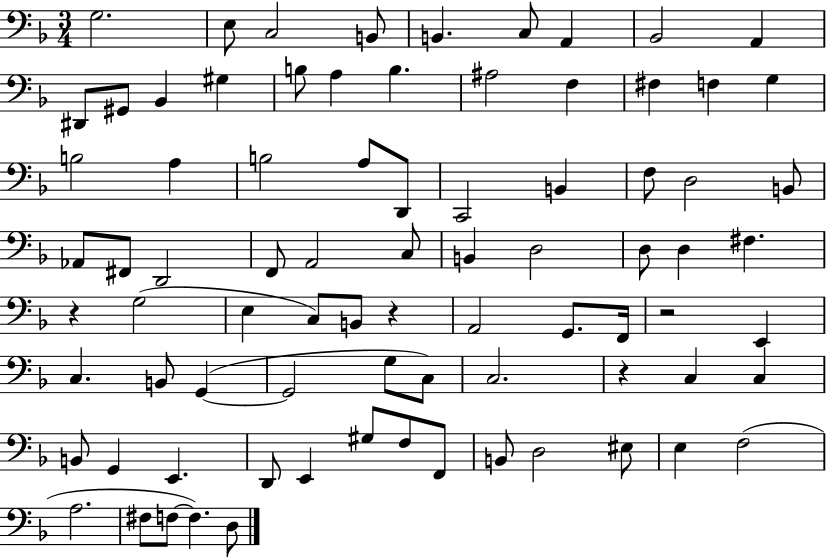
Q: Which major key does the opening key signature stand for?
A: F major